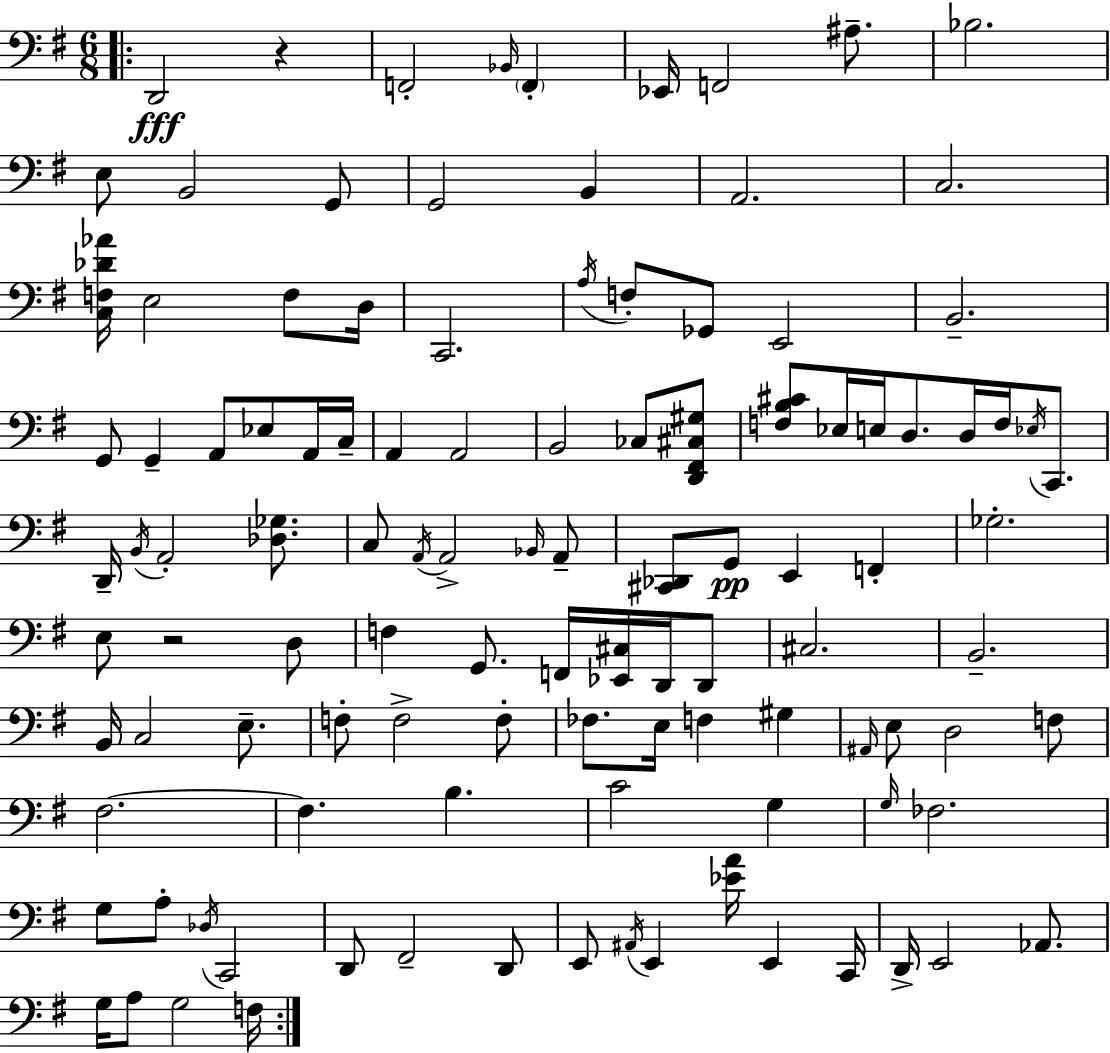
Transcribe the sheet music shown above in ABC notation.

X:1
T:
M:6/8
L:1/8
K:Em clef=bass
|: !fff!D,,4 z2 | .=F,,4 {_B,,/2} .=F,,2 | _E,,/2 =F,,4 !tenuto!^A,3/2 | _B,6 |
E, B,,4 G,, | G,,4 B,,2 | A,,6 | C,6 |
[C,=F,_D_A]/2 E,4 =F, =D,/2 | C,,6 | {/A,/2} .=F, _G,, E,,4 | !tenuto!B,,6 |
G,, !tenuto!G,,2 A,, _E, A,,/2 !tenuto!C,/2 | A,,2 A,,4 | B,,4 _C, [D,,F,,^C,^G,] | [=F,B,^C] _E,/2 =E,/2 D,3/2 D,/2 =F,/2 {/_E,/2} =C,,3/2 |
!tenuto!D,,/2 {/B,,/2} .A,,4 [_D,_G,]3/2 | C, {/A,,/2} !accent!A,,4 {_B,,/2} !tenuto!A,, | [^C,,_D,,] !pp!G,, E,,2 .=F,,2 | ._G,6 |
E, z4 D, | =F,2 G,,3/2 =F,,/2 [_E,,^C,]/2 D,,/2 D,, | ^C,6 | !tenuto!B,,6 |
B,,/2 C,4 !tenuto!E,3/2 | .=F, !accent!=F,4 .=F, | _F,3/2 E,/2 =F,2 ^G,2 | {^A,,/2} E, D,4 =F, |
F,6- | F,3 B,3 | C4 G,2 | {G,/2} _F,6 |
G, .A, {/_D,/2} C,,4 | D,, !tenuto!F,,4 D,, | E,, {/^A,,/2} E,,2 [_E=A]/2 =E,,2 C,,/2 | !accent!D,,/2 E,,4 _A,,3/2 |
G,/2 A, G,4 =F,/2 :|